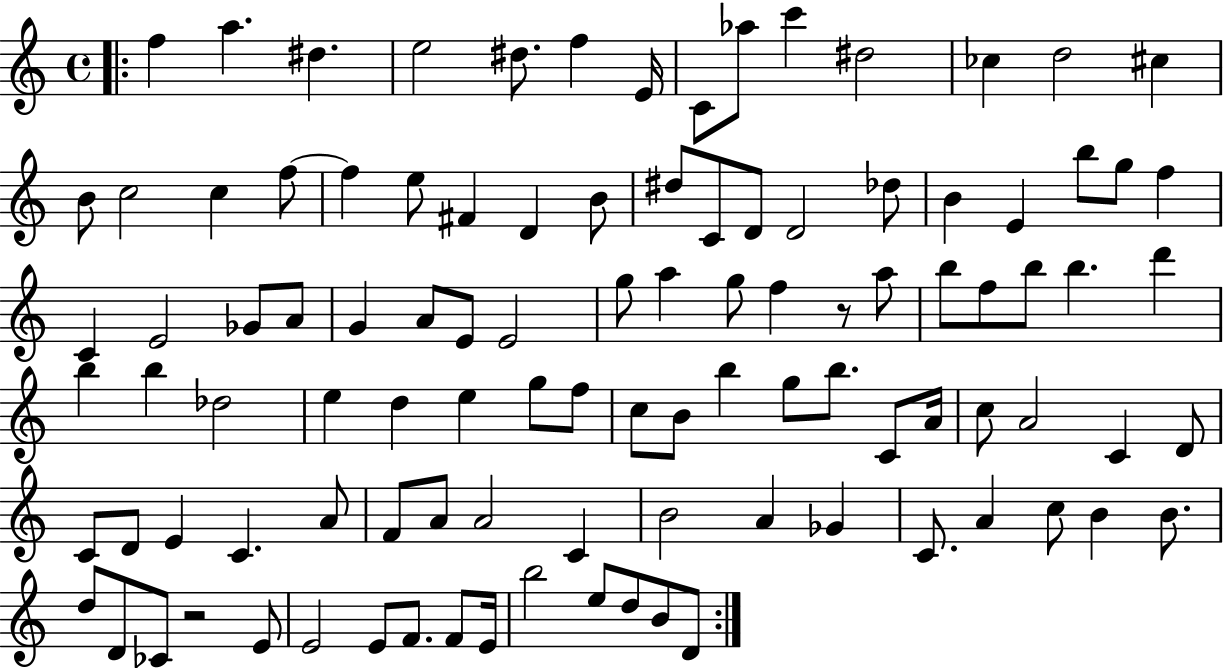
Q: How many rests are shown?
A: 2